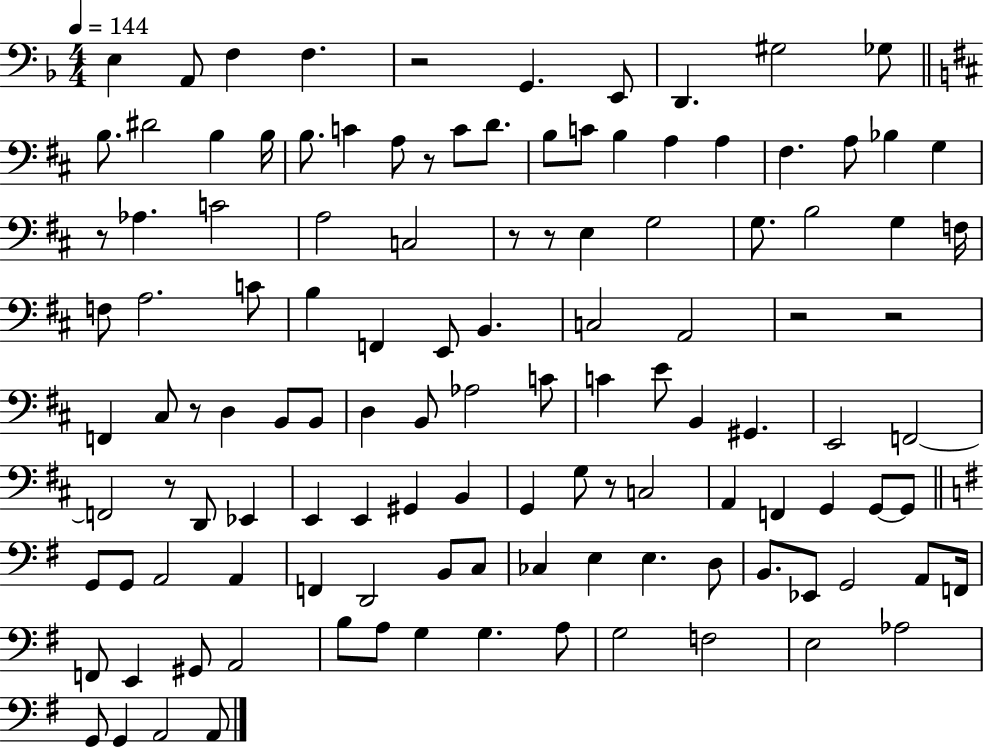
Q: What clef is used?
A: bass